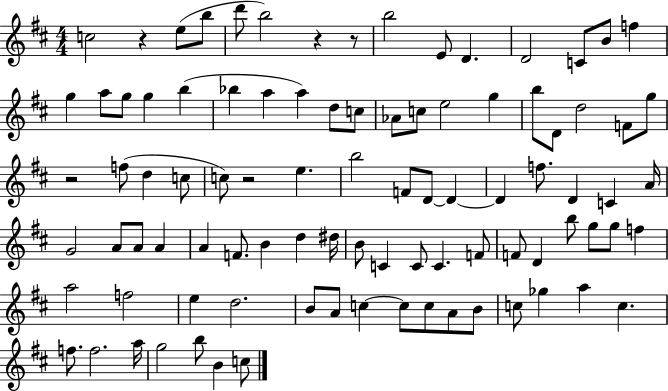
C5/h R/q E5/e B5/e D6/e B5/h R/q R/e B5/h E4/e D4/q. D4/h C4/e B4/e F5/q G5/q A5/e G5/e G5/q B5/q Bb5/q A5/q A5/q D5/e C5/e Ab4/e C5/e E5/h G5/q B5/e D4/e D5/h F4/e G5/e R/h F5/e D5/q C5/e C5/e R/h E5/q. B5/h F4/e D4/e D4/q D4/q F5/e. D4/q C4/q A4/s G4/h A4/e A4/e A4/q A4/q F4/e. B4/q D5/q D#5/s B4/e C4/q C4/e C4/q. F4/e F4/e D4/q B5/e G5/e G5/e F5/q A5/h F5/h E5/q D5/h. B4/e A4/e C5/q C5/e C5/e A4/e B4/e C5/e Gb5/q A5/q C5/q. F5/e. F5/h. A5/s G5/h B5/e B4/q C5/e